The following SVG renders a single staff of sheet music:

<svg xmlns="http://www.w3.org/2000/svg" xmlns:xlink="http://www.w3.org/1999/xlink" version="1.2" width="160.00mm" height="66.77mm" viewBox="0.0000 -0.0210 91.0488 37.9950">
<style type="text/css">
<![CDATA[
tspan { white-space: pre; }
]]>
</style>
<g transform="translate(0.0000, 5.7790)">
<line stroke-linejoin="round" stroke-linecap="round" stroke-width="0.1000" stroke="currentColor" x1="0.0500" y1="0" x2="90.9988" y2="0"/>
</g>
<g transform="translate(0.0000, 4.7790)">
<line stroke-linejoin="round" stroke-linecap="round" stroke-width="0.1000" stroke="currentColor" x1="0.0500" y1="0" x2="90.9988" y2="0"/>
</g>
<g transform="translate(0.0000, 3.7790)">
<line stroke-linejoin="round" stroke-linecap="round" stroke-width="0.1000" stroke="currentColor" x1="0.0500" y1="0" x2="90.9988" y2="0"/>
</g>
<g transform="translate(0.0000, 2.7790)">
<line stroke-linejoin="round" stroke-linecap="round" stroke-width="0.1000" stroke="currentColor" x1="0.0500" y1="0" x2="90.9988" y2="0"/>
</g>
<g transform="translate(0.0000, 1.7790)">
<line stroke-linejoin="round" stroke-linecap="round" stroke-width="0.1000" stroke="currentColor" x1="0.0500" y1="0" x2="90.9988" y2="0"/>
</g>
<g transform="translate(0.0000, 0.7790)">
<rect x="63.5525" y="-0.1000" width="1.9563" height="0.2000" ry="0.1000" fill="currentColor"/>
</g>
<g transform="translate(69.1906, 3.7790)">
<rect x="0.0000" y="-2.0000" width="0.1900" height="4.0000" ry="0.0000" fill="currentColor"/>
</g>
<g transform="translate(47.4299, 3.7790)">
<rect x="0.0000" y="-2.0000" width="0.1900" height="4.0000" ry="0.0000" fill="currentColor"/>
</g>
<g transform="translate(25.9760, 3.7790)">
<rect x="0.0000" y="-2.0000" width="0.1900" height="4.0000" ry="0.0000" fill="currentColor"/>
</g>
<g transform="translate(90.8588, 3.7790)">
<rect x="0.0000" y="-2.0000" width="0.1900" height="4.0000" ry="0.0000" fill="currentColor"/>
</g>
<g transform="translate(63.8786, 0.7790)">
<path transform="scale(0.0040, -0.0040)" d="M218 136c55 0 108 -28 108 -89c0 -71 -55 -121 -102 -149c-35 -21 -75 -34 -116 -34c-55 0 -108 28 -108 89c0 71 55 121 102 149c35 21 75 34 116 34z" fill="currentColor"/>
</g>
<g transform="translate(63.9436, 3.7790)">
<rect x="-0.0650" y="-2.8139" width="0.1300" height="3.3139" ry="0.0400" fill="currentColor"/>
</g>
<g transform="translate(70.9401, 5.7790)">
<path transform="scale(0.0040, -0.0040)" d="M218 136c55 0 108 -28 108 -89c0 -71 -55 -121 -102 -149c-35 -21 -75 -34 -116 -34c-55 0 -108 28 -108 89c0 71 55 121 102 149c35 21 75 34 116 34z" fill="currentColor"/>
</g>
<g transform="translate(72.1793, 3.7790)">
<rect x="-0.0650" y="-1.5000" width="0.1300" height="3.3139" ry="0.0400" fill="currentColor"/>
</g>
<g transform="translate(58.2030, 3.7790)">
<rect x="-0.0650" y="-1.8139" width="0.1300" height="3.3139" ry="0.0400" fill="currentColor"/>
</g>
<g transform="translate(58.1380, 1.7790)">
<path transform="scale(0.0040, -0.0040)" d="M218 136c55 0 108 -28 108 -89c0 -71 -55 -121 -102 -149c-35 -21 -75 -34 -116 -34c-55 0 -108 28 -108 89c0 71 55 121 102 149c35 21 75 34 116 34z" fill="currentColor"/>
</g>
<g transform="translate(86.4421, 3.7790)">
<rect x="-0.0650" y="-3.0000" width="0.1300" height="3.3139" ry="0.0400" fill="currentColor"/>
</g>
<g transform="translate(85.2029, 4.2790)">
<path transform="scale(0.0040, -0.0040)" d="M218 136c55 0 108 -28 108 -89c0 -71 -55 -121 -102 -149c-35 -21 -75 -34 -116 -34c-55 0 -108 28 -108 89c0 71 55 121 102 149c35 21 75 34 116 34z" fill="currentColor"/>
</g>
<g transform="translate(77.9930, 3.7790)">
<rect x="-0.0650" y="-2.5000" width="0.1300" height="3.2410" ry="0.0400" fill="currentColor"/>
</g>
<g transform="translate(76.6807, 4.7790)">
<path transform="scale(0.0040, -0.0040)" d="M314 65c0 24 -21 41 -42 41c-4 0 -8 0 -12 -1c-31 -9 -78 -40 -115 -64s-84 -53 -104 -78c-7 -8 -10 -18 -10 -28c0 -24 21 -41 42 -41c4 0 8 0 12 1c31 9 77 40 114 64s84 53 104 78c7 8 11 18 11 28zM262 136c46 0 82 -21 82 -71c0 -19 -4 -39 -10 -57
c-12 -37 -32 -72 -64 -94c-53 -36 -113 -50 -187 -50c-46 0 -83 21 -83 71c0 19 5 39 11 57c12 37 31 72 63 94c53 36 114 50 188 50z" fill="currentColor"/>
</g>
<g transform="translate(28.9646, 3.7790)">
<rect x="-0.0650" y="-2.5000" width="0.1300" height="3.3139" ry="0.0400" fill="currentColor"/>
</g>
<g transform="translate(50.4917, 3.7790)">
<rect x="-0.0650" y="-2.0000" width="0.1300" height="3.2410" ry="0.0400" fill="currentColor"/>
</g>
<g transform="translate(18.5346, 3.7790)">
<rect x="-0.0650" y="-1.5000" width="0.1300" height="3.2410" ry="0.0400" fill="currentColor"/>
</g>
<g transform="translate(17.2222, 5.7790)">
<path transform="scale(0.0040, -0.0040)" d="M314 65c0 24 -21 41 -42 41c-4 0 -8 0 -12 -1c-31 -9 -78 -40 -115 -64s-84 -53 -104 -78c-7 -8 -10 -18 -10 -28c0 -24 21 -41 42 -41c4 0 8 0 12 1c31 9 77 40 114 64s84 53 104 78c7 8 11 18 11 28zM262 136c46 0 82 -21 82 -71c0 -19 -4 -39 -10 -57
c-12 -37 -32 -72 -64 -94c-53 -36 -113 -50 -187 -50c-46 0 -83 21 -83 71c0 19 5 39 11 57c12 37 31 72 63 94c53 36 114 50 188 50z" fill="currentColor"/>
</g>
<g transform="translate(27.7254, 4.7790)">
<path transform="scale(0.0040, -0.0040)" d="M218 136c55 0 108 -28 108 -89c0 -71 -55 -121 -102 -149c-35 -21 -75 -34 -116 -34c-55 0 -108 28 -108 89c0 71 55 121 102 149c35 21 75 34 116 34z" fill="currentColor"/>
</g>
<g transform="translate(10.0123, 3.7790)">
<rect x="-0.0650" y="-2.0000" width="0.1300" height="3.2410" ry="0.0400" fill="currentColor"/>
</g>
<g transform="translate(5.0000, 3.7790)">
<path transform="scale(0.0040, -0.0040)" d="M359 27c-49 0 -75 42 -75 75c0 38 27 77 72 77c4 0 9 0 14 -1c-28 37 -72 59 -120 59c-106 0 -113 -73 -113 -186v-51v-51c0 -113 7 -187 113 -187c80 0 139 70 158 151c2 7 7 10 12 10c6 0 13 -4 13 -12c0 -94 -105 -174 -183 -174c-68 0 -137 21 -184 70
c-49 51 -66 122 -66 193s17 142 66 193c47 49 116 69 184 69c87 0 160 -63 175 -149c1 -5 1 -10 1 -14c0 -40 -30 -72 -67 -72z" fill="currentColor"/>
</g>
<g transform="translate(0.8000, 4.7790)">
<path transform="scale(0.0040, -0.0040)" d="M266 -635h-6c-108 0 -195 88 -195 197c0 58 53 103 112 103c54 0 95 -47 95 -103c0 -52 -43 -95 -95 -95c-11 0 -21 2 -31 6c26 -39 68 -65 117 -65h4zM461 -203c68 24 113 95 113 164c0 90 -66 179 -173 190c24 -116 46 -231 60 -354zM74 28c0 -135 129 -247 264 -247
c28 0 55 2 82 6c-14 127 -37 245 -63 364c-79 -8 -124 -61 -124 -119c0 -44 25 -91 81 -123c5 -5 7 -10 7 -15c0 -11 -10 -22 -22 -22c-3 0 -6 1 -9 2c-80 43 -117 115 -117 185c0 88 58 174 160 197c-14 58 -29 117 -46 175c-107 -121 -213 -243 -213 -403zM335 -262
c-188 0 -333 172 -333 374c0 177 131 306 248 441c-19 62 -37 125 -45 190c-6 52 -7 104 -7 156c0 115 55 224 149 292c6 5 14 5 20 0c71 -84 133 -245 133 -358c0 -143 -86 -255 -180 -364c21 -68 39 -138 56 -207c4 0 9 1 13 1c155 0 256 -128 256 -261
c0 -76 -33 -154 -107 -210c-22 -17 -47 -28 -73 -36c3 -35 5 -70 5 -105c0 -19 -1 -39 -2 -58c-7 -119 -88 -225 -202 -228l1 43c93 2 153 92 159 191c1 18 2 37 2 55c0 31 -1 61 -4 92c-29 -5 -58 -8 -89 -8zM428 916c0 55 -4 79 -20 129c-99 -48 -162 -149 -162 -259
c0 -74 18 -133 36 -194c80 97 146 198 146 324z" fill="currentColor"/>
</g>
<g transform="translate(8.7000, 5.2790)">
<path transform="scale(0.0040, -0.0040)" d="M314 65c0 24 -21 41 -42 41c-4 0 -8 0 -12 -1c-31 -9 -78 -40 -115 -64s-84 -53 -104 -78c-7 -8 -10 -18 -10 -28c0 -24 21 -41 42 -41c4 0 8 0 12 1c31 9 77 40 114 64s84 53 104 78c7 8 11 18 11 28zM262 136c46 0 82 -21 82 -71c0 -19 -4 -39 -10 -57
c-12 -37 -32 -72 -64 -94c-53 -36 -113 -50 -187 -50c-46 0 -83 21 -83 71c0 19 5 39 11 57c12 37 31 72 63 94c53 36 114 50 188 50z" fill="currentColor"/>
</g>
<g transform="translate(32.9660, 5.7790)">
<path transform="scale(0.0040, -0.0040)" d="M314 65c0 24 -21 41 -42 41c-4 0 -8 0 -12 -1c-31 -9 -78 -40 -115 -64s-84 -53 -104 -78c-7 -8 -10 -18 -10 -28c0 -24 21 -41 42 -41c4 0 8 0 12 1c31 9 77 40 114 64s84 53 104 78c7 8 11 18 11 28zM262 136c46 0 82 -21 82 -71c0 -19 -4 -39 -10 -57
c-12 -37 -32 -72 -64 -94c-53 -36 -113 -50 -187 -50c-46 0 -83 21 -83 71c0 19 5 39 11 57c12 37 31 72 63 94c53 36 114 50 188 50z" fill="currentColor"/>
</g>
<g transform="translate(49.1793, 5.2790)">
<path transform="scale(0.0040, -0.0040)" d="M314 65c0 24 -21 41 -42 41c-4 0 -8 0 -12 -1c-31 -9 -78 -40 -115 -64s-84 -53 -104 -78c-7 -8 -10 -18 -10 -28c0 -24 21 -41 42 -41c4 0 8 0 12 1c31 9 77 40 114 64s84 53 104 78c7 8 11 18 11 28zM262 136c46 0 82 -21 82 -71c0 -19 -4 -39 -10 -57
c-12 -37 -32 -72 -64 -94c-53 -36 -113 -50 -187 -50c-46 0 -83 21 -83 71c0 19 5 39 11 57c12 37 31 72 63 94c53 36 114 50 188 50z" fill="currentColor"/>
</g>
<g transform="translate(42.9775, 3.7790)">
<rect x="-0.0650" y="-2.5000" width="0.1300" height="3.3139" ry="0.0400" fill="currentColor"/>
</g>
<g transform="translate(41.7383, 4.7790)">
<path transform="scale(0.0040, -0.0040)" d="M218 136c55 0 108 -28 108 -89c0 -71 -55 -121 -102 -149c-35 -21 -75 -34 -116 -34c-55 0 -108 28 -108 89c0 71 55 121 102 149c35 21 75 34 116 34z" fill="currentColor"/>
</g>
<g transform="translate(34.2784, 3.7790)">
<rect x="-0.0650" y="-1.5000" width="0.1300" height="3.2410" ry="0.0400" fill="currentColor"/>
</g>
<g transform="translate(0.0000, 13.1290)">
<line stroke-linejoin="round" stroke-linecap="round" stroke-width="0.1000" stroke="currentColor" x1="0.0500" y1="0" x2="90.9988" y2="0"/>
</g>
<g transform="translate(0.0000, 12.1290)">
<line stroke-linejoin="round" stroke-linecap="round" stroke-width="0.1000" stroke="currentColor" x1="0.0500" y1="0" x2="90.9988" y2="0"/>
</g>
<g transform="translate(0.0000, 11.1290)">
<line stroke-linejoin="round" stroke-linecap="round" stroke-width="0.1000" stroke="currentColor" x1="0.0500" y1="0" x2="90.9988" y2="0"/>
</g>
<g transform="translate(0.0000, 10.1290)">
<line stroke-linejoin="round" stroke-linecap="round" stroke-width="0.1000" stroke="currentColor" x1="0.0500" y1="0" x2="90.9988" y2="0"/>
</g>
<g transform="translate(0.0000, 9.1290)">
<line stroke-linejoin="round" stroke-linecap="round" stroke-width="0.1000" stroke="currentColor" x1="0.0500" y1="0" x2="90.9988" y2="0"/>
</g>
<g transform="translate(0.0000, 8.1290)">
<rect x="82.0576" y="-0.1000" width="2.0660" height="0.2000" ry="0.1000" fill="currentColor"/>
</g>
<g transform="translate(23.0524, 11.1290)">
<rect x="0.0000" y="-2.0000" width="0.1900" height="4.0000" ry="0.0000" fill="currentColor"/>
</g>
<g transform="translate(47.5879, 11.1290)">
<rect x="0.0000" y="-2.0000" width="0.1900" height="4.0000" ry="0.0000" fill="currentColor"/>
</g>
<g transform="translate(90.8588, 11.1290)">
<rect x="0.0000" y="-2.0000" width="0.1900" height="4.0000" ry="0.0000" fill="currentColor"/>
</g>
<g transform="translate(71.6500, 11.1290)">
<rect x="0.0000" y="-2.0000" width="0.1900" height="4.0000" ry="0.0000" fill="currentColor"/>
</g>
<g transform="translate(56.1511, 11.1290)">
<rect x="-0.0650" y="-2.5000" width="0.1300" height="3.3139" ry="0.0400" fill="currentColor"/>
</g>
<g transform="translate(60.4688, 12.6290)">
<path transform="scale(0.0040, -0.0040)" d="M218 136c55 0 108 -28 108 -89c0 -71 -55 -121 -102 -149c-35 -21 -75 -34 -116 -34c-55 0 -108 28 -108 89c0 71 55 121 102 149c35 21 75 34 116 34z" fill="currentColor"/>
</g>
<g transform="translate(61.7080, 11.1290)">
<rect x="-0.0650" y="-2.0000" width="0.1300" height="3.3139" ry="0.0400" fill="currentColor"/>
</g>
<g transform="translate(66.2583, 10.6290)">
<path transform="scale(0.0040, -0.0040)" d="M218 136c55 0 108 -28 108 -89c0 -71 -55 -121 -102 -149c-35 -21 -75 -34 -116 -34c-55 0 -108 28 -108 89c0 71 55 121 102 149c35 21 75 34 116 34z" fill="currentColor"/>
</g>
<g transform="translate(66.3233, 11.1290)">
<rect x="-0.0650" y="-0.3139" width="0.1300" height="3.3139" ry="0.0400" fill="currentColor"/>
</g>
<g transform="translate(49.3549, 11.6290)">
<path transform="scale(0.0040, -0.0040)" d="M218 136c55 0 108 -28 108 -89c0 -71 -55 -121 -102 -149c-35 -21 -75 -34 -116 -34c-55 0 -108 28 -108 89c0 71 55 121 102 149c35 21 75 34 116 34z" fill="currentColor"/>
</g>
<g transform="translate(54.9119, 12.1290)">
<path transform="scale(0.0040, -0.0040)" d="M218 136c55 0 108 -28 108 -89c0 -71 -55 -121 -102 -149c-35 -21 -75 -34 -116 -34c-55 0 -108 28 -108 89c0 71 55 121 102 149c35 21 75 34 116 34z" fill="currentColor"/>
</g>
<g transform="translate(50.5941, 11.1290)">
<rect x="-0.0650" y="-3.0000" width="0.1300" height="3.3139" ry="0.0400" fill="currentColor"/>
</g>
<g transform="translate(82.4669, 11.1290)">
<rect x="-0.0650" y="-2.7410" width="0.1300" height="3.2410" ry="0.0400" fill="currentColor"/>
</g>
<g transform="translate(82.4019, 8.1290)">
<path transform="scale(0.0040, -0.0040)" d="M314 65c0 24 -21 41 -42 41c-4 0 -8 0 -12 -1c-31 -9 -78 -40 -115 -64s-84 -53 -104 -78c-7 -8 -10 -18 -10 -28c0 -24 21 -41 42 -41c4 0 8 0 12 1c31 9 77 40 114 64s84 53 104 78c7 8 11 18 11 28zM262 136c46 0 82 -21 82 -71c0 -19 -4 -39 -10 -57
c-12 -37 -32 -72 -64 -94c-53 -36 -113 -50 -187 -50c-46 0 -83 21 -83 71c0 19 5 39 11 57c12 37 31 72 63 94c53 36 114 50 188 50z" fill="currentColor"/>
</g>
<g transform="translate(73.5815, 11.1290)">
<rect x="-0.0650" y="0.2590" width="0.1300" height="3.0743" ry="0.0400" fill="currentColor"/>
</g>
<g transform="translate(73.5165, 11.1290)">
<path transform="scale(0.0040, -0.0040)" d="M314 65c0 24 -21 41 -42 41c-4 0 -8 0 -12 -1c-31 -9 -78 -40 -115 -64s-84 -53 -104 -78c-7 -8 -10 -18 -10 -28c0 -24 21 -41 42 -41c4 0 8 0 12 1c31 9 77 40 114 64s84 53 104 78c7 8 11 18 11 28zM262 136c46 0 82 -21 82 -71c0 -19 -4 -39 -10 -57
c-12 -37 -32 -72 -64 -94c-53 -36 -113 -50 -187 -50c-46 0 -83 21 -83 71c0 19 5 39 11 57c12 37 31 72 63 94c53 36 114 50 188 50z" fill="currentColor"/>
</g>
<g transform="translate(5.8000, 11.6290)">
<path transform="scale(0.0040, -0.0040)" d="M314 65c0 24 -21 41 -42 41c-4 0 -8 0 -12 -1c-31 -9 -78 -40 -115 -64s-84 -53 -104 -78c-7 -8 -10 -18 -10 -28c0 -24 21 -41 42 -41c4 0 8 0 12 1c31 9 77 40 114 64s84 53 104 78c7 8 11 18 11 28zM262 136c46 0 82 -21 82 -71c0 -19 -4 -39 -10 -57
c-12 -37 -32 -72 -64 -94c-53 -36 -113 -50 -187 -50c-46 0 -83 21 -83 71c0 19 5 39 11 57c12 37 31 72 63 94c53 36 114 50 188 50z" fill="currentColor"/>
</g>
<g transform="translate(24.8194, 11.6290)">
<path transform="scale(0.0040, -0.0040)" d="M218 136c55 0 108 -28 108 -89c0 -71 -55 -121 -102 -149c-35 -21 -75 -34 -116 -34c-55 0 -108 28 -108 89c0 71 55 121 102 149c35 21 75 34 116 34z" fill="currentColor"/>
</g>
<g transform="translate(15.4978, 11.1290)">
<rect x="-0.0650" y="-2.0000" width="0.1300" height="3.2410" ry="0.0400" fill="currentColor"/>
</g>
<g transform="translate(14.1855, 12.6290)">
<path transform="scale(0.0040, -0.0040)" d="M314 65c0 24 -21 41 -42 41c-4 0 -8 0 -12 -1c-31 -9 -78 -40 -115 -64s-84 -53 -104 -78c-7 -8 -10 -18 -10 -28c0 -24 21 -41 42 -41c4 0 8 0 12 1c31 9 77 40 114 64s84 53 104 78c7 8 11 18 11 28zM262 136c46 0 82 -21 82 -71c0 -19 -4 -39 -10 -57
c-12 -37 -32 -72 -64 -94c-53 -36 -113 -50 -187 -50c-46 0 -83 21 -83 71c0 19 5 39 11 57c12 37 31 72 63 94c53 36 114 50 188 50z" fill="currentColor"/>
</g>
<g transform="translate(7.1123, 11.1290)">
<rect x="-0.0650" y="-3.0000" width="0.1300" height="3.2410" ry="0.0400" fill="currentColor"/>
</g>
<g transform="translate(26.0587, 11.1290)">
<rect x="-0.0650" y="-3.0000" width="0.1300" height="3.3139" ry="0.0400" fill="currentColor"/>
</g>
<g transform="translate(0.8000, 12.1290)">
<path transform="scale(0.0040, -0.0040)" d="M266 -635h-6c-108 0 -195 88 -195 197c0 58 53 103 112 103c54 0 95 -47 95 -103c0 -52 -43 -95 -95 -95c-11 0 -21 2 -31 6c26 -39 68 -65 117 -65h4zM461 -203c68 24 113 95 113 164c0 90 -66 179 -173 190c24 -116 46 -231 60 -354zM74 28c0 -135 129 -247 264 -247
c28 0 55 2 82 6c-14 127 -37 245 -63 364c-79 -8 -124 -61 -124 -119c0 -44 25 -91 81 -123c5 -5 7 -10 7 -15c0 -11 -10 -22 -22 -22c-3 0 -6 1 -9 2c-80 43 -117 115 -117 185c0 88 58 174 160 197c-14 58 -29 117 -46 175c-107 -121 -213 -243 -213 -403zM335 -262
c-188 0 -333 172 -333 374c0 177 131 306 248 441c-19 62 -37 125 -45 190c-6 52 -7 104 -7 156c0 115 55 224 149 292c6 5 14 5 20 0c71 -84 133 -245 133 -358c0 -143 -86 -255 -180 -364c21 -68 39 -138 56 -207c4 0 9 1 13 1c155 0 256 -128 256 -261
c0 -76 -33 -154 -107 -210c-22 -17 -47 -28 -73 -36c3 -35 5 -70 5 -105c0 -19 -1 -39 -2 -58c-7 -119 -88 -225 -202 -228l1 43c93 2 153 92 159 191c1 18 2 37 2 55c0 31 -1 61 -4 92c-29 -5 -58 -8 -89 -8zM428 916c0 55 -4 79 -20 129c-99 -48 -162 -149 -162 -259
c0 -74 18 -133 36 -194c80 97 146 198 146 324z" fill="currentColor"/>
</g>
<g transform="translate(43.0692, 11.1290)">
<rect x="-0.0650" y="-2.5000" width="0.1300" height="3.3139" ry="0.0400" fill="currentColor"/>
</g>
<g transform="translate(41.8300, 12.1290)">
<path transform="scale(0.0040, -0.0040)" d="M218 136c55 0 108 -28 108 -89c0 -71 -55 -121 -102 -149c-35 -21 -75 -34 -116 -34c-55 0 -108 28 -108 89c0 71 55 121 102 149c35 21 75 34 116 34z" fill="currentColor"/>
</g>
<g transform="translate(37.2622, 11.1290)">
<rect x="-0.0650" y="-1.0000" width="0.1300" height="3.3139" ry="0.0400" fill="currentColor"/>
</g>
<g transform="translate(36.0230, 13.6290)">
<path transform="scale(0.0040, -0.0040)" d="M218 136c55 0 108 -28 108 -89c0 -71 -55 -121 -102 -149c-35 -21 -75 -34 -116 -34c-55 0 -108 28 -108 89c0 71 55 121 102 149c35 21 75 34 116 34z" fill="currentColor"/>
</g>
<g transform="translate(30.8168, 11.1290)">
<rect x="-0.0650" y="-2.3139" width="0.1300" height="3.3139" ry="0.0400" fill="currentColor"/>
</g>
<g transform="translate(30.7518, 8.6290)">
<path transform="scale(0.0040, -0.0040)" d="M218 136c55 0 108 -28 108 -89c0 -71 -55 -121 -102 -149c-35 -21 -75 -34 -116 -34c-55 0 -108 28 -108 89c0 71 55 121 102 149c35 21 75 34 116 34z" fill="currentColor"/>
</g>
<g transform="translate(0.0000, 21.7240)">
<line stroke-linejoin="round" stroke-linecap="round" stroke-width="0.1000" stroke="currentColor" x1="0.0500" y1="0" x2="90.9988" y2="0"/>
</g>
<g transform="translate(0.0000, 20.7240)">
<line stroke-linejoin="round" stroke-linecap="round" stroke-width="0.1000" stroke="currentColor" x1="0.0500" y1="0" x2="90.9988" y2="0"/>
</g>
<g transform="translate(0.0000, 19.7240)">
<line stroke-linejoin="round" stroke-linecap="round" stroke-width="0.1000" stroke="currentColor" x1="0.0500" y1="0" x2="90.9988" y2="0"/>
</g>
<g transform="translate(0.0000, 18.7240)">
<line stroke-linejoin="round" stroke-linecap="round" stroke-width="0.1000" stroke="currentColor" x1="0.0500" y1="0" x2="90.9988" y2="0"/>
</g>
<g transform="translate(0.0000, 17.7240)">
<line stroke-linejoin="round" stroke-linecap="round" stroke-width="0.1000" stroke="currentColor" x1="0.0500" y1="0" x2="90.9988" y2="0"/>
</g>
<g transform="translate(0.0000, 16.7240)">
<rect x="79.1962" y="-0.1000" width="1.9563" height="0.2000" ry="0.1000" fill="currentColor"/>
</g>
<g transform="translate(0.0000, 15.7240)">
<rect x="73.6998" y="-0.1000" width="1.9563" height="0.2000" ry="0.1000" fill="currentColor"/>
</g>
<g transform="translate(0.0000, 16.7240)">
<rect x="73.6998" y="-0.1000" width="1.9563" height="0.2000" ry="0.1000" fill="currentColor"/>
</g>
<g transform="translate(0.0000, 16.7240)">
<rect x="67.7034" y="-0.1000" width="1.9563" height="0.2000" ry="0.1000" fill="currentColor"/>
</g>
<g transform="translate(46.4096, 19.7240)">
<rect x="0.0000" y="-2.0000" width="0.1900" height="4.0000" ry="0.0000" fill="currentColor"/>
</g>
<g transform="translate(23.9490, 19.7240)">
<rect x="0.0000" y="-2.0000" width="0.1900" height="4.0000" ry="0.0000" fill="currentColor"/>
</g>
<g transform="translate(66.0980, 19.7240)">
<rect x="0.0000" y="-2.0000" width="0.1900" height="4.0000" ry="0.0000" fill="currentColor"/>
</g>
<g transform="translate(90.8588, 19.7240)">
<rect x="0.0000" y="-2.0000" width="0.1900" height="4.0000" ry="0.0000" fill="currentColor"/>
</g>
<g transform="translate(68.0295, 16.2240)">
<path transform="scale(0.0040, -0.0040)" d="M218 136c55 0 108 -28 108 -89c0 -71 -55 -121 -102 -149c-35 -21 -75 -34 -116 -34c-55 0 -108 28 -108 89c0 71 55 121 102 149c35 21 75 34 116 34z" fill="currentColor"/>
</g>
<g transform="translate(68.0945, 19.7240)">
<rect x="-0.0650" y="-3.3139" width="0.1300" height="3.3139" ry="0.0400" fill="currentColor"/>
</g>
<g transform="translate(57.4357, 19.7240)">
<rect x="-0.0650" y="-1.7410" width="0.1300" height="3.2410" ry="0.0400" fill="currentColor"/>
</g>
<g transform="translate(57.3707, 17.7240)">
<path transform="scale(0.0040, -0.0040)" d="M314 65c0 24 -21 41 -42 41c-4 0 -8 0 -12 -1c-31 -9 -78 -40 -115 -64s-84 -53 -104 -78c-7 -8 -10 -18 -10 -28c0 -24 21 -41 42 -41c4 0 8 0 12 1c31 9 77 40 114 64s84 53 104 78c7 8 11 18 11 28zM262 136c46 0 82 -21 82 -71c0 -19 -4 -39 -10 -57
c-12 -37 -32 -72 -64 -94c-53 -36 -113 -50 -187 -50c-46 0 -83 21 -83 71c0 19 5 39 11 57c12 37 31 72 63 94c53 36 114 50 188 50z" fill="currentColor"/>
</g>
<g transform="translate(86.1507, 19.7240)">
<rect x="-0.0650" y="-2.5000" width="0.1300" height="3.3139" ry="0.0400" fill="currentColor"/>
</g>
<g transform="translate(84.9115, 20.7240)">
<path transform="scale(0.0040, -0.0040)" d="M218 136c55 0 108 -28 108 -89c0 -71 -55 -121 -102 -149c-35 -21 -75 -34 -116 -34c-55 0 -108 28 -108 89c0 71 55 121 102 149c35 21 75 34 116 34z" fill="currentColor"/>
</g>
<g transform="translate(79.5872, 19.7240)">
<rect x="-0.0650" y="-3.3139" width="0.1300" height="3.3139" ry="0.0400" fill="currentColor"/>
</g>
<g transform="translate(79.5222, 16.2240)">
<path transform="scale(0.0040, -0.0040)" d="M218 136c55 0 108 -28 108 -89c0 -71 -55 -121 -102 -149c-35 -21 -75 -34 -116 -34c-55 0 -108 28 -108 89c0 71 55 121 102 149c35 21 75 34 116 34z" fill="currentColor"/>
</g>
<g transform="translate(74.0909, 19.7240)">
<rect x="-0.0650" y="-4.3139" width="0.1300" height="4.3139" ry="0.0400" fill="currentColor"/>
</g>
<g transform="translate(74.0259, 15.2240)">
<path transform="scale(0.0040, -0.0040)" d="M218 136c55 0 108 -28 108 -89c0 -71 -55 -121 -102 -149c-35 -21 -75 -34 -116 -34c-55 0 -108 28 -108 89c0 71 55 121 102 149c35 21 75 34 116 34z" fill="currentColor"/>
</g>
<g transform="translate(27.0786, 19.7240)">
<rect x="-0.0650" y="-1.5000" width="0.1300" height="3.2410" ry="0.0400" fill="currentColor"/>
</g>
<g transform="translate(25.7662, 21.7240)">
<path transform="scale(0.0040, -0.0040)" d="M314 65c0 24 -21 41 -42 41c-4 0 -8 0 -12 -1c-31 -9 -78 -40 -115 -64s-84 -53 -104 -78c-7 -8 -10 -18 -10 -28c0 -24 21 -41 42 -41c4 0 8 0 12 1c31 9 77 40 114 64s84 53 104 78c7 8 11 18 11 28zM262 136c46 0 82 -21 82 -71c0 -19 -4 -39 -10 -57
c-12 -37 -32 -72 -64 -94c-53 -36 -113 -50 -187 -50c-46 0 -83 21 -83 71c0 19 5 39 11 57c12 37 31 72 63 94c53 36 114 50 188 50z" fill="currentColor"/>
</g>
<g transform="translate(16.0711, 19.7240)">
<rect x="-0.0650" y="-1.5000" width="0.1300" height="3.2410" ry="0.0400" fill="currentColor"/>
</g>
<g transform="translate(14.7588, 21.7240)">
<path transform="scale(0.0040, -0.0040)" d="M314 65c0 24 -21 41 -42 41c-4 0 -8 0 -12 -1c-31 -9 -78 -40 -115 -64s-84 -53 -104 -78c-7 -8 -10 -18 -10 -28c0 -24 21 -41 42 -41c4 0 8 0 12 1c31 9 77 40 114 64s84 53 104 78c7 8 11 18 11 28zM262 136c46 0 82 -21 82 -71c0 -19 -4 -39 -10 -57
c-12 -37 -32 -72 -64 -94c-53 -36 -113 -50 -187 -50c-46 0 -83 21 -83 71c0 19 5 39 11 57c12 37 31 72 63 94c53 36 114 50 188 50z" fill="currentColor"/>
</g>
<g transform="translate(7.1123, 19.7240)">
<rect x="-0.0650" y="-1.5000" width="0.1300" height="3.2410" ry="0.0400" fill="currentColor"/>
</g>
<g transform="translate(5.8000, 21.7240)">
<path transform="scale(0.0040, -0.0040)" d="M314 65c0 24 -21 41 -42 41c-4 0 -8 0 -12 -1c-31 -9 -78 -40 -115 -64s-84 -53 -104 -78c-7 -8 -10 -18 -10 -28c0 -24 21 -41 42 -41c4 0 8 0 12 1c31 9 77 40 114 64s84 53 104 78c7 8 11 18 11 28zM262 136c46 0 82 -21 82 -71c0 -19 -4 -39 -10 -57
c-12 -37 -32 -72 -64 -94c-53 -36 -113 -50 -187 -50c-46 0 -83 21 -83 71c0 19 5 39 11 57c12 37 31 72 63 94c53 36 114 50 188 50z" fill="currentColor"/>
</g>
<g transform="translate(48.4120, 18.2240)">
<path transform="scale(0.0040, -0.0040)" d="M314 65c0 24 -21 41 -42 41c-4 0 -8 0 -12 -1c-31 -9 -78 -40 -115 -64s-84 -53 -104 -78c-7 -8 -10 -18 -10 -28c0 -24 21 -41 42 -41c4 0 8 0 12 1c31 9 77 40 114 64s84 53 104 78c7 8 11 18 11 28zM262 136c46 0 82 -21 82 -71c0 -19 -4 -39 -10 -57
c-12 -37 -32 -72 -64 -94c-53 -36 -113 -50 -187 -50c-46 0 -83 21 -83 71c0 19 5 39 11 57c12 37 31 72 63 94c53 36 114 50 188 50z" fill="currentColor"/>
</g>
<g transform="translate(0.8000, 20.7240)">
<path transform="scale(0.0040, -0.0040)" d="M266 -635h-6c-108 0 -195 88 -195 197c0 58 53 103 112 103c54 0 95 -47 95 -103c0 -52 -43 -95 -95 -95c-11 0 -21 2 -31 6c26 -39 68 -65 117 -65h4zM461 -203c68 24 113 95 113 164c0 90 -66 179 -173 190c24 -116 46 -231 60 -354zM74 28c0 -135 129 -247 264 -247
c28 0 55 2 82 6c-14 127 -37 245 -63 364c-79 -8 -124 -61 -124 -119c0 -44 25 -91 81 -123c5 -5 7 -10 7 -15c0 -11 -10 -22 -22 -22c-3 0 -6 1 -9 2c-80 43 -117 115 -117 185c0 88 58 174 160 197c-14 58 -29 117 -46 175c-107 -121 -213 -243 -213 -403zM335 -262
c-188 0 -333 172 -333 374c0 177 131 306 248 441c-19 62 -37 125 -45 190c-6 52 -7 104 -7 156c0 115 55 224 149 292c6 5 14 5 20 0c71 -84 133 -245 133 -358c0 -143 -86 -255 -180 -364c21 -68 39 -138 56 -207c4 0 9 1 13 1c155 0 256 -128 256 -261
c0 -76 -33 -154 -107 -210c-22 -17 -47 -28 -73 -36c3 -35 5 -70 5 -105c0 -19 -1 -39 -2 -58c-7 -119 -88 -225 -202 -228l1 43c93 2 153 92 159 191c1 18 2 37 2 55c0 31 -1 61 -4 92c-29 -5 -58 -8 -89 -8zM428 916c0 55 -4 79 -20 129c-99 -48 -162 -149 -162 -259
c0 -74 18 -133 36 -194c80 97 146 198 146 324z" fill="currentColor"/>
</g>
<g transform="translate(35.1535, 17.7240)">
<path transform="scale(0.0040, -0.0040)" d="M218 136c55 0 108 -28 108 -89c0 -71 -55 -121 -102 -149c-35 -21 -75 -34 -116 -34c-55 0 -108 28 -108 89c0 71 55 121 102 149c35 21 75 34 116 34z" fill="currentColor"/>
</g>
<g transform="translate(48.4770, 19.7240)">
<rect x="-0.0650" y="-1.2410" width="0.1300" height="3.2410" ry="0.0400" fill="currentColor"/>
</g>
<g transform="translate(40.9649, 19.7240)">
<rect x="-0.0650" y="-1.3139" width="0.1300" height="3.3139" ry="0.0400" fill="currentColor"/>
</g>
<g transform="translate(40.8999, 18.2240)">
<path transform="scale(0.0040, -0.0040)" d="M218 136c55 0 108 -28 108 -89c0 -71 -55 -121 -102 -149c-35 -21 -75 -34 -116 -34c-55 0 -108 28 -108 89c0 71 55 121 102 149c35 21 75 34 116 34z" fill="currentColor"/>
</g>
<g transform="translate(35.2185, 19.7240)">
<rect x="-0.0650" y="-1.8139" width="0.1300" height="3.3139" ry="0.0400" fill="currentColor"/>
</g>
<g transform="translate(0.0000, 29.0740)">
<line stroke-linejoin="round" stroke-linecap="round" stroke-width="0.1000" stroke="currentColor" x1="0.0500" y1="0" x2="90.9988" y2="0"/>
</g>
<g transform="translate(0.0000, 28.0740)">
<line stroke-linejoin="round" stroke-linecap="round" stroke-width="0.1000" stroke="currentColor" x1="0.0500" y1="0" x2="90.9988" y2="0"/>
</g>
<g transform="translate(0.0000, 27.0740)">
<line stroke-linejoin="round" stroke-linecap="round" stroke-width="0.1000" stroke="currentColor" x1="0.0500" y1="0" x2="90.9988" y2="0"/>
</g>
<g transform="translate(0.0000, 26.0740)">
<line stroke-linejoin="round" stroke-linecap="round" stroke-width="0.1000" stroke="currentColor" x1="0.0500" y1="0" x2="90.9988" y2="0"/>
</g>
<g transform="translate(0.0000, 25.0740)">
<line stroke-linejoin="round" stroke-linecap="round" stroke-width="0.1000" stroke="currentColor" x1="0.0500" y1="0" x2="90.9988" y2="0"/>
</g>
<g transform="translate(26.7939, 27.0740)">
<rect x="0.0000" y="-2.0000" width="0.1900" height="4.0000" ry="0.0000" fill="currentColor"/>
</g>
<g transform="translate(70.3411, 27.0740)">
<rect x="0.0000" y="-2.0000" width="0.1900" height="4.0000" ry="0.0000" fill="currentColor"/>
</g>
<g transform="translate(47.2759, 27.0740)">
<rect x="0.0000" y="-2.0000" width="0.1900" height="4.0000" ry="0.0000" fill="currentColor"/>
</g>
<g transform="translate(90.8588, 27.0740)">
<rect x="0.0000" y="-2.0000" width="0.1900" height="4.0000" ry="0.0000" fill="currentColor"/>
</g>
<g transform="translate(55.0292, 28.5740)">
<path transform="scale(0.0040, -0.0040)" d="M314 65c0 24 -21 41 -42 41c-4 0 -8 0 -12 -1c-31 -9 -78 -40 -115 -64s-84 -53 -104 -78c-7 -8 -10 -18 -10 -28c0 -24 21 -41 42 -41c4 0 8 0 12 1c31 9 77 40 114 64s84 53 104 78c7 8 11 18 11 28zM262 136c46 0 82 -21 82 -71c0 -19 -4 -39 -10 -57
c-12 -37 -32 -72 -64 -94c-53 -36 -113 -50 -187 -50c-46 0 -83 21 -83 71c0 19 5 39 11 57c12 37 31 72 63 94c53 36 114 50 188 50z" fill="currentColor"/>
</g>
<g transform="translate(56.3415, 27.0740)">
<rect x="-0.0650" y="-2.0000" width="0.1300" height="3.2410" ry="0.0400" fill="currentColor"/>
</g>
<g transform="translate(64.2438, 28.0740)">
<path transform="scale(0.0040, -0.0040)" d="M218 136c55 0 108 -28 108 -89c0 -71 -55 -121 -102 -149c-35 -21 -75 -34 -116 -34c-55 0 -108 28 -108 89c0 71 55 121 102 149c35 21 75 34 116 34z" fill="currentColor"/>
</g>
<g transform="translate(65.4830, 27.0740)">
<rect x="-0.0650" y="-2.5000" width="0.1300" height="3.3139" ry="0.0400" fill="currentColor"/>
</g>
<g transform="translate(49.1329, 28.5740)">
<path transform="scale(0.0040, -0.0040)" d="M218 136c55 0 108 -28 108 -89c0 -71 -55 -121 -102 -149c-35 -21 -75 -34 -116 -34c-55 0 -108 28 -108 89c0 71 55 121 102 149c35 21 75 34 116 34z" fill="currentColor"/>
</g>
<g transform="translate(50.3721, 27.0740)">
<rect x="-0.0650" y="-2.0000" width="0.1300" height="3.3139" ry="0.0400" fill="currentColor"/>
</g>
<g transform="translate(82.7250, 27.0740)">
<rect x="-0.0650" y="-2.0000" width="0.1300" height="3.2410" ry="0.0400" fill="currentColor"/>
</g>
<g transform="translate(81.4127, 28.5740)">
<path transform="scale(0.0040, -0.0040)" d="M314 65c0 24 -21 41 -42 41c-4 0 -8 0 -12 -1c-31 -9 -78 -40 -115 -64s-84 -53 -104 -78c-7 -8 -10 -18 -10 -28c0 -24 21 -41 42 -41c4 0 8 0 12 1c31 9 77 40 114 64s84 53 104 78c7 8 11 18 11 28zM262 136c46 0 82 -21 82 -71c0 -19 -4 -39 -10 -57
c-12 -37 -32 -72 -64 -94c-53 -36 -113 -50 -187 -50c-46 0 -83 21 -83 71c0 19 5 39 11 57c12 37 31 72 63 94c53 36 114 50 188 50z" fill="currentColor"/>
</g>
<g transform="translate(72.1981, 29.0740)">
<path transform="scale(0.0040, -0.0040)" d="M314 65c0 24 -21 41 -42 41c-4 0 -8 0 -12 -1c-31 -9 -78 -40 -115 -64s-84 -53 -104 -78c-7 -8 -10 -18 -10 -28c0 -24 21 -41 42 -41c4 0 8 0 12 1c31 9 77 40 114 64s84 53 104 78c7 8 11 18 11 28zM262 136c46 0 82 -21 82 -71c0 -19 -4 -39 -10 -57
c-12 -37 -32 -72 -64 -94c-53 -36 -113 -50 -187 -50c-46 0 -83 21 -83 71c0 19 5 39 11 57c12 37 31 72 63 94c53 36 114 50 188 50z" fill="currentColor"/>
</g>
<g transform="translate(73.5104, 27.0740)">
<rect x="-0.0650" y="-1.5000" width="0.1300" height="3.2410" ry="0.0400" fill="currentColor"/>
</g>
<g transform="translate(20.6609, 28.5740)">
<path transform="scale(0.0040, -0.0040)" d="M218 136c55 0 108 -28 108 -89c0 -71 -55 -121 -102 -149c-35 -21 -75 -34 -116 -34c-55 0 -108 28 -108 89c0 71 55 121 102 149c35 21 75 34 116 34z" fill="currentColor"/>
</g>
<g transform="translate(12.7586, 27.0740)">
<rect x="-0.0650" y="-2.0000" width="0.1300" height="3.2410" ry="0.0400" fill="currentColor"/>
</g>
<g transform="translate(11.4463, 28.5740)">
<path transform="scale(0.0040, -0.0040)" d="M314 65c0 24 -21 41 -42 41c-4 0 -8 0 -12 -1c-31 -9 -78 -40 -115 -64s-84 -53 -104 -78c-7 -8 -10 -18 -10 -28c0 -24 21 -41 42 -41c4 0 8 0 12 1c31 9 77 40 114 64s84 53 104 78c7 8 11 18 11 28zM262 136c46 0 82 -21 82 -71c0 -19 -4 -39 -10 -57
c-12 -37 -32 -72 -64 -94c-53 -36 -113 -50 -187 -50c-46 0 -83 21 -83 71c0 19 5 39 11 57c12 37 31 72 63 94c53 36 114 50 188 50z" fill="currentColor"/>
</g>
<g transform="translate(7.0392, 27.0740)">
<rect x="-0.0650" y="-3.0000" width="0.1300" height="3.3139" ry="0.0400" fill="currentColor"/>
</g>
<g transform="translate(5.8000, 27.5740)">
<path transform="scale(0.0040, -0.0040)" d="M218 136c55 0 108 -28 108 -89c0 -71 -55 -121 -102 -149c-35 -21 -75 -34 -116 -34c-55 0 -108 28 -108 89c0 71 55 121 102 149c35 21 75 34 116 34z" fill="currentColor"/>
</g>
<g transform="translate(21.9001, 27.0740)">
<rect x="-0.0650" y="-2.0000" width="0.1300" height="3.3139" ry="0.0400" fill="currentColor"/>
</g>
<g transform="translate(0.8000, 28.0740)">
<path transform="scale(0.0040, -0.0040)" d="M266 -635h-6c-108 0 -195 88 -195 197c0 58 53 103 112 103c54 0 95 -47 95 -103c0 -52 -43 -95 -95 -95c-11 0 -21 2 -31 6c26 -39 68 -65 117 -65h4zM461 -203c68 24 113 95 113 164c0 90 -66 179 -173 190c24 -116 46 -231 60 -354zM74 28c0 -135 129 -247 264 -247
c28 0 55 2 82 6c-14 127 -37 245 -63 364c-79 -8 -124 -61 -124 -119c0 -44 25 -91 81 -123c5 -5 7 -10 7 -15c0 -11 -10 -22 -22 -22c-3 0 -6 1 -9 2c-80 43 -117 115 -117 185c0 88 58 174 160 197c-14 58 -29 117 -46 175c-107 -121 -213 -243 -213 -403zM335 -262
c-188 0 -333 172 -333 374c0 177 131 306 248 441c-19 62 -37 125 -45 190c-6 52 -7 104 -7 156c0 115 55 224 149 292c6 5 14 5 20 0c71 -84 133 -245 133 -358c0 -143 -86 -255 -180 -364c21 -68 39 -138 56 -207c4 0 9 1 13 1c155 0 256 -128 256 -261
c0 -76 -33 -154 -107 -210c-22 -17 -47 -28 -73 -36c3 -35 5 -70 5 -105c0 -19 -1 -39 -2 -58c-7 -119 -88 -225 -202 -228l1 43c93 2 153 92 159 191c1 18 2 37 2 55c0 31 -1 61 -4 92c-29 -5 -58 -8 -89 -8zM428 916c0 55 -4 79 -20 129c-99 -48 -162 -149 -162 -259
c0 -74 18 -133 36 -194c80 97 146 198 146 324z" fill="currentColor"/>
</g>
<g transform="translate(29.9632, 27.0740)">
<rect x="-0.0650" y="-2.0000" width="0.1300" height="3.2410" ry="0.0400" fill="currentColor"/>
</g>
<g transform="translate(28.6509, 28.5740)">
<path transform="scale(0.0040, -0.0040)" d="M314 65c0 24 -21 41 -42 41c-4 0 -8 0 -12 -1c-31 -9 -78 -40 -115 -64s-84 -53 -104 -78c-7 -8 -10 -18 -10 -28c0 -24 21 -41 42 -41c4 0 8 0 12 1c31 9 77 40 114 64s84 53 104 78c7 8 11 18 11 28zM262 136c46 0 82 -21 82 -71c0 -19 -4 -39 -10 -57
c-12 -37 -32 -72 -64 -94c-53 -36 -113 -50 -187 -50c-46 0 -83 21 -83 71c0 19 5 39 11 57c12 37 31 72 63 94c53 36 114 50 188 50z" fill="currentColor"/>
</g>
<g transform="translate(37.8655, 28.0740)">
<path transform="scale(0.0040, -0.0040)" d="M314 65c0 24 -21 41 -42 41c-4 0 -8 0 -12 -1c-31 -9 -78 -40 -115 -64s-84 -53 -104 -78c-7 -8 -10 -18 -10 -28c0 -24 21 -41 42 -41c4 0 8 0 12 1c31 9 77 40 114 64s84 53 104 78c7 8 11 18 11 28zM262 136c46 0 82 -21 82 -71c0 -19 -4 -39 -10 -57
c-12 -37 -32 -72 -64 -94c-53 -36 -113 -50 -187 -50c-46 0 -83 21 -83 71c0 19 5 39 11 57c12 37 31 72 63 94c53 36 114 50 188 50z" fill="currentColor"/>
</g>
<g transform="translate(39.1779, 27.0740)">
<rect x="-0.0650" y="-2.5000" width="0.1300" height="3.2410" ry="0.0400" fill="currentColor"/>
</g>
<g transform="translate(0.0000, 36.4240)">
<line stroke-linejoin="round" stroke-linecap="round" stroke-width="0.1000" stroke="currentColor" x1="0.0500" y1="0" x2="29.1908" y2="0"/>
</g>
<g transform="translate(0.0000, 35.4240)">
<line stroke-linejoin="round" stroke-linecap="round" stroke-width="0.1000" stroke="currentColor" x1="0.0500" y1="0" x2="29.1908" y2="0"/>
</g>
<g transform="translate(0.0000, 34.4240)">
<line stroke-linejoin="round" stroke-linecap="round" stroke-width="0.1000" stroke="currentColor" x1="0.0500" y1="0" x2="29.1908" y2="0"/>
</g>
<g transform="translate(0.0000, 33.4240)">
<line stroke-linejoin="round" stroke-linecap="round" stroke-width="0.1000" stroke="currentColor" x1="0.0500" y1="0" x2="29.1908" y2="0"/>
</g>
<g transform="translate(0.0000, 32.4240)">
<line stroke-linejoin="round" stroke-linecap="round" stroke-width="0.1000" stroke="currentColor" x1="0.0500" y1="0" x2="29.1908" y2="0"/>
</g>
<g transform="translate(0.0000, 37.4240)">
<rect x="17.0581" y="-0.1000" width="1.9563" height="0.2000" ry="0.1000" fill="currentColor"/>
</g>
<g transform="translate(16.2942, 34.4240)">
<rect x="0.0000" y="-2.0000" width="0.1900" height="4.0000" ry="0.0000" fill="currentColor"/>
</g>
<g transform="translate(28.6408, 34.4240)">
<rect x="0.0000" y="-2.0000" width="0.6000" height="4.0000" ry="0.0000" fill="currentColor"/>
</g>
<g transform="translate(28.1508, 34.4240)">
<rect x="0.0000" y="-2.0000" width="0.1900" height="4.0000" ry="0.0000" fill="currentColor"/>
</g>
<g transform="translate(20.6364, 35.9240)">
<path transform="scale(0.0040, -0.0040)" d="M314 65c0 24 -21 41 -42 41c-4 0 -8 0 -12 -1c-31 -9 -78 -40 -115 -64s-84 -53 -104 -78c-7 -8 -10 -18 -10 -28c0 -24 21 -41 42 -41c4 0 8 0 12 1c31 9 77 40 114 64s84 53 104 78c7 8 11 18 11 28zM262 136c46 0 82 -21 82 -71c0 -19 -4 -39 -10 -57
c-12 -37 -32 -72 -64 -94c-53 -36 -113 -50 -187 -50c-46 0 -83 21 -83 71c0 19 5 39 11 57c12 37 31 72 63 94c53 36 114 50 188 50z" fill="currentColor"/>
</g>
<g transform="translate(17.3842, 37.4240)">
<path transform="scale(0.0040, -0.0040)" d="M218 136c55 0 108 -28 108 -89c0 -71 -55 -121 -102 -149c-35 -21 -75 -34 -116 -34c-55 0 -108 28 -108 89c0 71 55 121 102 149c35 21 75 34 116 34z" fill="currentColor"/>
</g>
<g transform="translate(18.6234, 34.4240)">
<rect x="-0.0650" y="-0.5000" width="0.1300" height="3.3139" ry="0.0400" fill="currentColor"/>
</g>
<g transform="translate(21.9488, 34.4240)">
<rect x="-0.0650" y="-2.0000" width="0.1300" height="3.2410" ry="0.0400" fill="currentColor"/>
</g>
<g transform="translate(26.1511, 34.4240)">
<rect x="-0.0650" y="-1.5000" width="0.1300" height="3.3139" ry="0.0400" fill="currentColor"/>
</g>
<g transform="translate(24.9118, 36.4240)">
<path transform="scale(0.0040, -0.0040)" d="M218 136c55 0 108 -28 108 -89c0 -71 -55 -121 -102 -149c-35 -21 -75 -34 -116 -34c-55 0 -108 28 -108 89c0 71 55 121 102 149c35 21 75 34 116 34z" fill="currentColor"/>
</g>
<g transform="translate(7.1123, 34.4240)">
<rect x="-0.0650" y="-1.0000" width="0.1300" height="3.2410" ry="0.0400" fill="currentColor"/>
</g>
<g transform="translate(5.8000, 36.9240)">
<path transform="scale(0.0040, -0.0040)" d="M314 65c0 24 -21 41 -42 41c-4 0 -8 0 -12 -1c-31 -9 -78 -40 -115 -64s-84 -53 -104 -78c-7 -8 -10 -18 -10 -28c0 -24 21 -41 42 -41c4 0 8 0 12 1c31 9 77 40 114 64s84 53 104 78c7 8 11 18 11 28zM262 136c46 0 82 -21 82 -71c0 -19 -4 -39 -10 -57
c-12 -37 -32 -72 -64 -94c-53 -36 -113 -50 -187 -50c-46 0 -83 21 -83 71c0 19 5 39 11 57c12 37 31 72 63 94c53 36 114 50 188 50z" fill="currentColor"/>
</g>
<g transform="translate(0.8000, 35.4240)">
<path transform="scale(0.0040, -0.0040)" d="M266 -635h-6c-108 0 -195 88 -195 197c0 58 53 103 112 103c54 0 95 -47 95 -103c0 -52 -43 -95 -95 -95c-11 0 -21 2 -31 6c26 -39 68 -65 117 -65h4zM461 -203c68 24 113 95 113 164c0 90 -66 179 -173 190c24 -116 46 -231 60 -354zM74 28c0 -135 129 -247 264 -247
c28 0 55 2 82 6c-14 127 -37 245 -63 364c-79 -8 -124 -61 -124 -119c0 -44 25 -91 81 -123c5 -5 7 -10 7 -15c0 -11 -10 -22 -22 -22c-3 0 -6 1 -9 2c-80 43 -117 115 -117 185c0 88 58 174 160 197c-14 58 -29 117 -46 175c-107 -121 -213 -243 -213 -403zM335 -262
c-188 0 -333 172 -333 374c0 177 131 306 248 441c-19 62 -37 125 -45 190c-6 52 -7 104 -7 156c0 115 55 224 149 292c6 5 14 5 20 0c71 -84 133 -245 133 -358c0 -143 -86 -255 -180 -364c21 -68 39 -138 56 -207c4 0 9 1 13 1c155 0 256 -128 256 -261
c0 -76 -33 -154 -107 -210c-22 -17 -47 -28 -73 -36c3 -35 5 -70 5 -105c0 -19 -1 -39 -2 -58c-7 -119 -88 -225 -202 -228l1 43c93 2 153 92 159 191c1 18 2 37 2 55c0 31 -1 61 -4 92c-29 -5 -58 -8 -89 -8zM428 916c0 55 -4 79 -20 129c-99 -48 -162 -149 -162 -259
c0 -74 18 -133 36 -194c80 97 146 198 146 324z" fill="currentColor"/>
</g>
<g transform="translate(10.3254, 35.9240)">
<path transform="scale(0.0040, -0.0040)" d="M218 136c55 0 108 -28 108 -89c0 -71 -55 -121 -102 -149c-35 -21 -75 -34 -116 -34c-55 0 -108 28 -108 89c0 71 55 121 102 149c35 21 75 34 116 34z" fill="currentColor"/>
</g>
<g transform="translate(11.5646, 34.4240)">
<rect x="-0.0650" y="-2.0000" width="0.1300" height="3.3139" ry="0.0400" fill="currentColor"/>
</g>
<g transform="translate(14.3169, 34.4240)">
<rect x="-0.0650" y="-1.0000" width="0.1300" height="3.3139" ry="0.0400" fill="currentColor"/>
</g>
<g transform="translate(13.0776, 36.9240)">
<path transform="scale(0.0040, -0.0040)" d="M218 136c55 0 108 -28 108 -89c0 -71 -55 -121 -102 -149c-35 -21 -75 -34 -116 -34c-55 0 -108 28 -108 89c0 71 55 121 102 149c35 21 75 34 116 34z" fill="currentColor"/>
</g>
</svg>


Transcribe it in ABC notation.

X:1
T:
M:C
L:1/8
K:C
F4 E4 | G2 E4 G2 | F4 f2 a2 | E2 G4 A2 |
A4 F4 | A2 g2 D2 G2 | A2 G2 F2 c2 | B4 a4 |
E4 E4 | E4 f2 e2 | e4 f4 | b2 d'2 b2 G2 |
A2 F4 F2 | F4 G4 | F2 F4 G2 | E4 F4 |
D4 F2 D2 | C2 F4 E2 |]